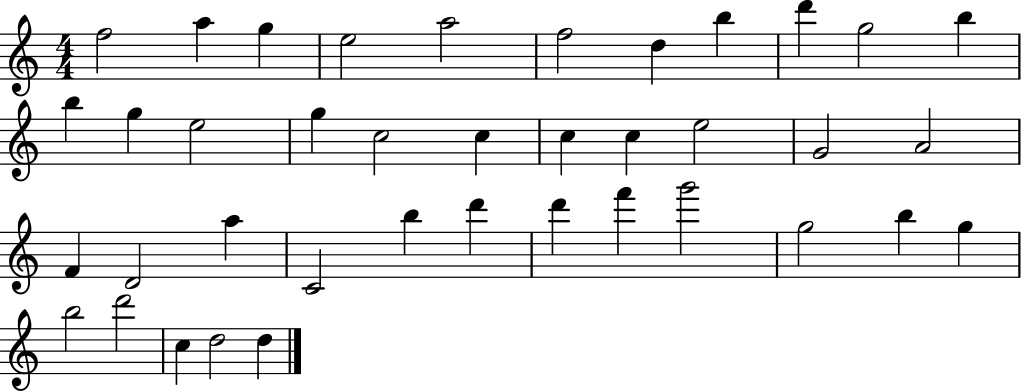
{
  \clef treble
  \numericTimeSignature
  \time 4/4
  \key c \major
  f''2 a''4 g''4 | e''2 a''2 | f''2 d''4 b''4 | d'''4 g''2 b''4 | \break b''4 g''4 e''2 | g''4 c''2 c''4 | c''4 c''4 e''2 | g'2 a'2 | \break f'4 d'2 a''4 | c'2 b''4 d'''4 | d'''4 f'''4 g'''2 | g''2 b''4 g''4 | \break b''2 d'''2 | c''4 d''2 d''4 | \bar "|."
}